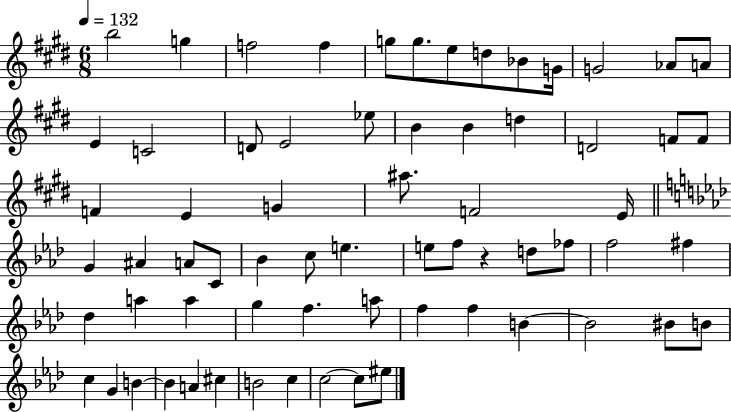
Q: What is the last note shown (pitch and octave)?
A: E#5